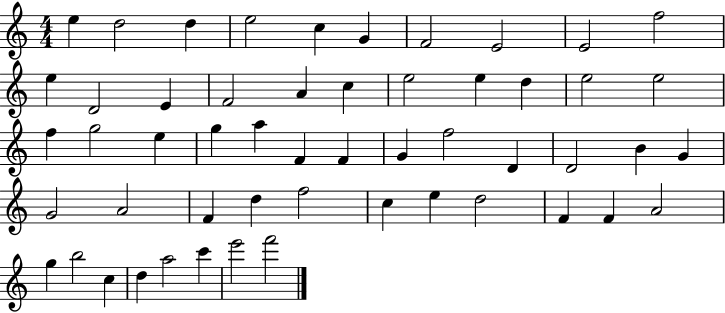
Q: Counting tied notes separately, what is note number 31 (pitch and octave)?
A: D4